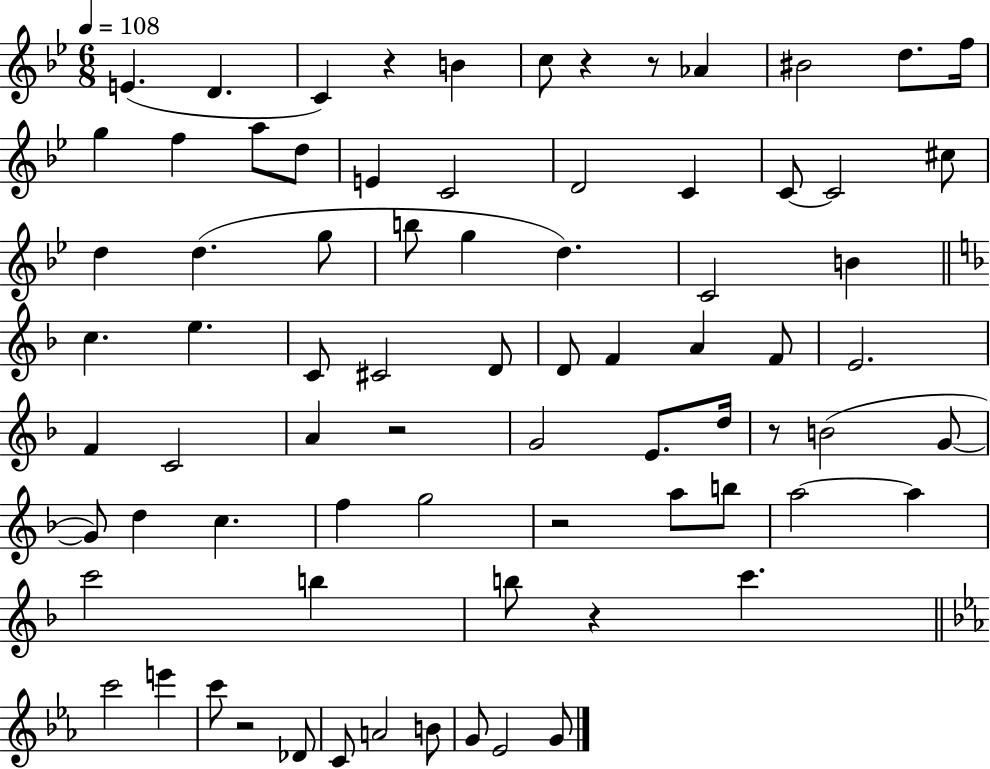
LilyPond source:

{
  \clef treble
  \numericTimeSignature
  \time 6/8
  \key bes \major
  \tempo 4 = 108
  e'4.( d'4. | c'4) r4 b'4 | c''8 r4 r8 aes'4 | bis'2 d''8. f''16 | \break g''4 f''4 a''8 d''8 | e'4 c'2 | d'2 c'4 | c'8~ c'2 cis''8 | \break d''4 d''4.( g''8 | b''8 g''4 d''4.) | c'2 b'4 | \bar "||" \break \key f \major c''4. e''4. | c'8 cis'2 d'8 | d'8 f'4 a'4 f'8 | e'2. | \break f'4 c'2 | a'4 r2 | g'2 e'8. d''16 | r8 b'2( g'8~ | \break g'8) d''4 c''4. | f''4 g''2 | r2 a''8 b''8 | a''2~ a''4 | \break c'''2 b''4 | b''8 r4 c'''4. | \bar "||" \break \key c \minor c'''2 e'''4 | c'''8 r2 des'8 | c'8 a'2 b'8 | g'8 ees'2 g'8 | \break \bar "|."
}